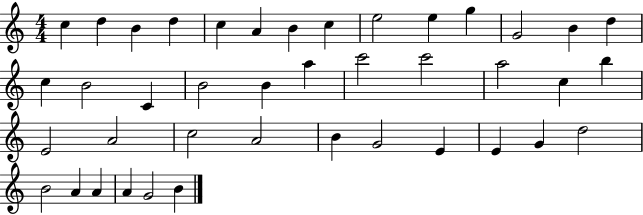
X:1
T:
M:4/4
L:1/8
K:C
c2 d2 B2 d2 | c2 A2 B2 c2 | e4 e2 g2 | G4 B2 d2 |
c2 B4 C2 | B4 B2 a2 | c'4 c'4 | a4 c2 b2 |
E4 A4 | c4 A4 | B2 G4 E2 | E2 G2 d4 |
B4 A2 A2 | A2 G4 B2 |]